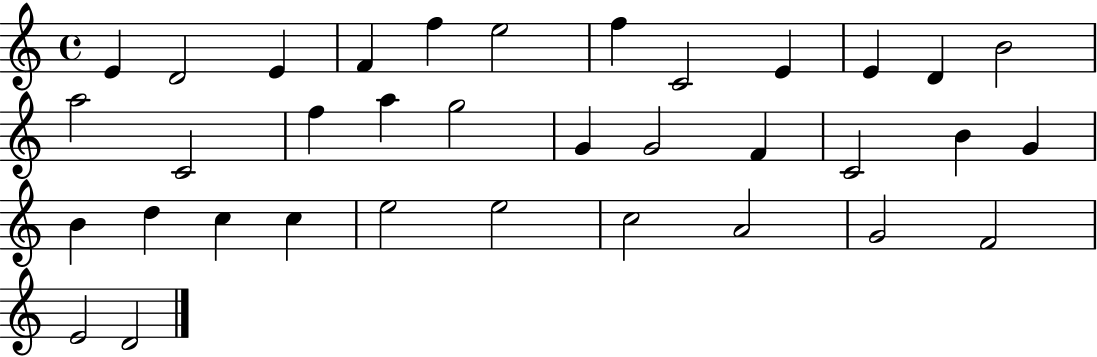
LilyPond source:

{
  \clef treble
  \time 4/4
  \defaultTimeSignature
  \key c \major
  e'4 d'2 e'4 | f'4 f''4 e''2 | f''4 c'2 e'4 | e'4 d'4 b'2 | \break a''2 c'2 | f''4 a''4 g''2 | g'4 g'2 f'4 | c'2 b'4 g'4 | \break b'4 d''4 c''4 c''4 | e''2 e''2 | c''2 a'2 | g'2 f'2 | \break e'2 d'2 | \bar "|."
}